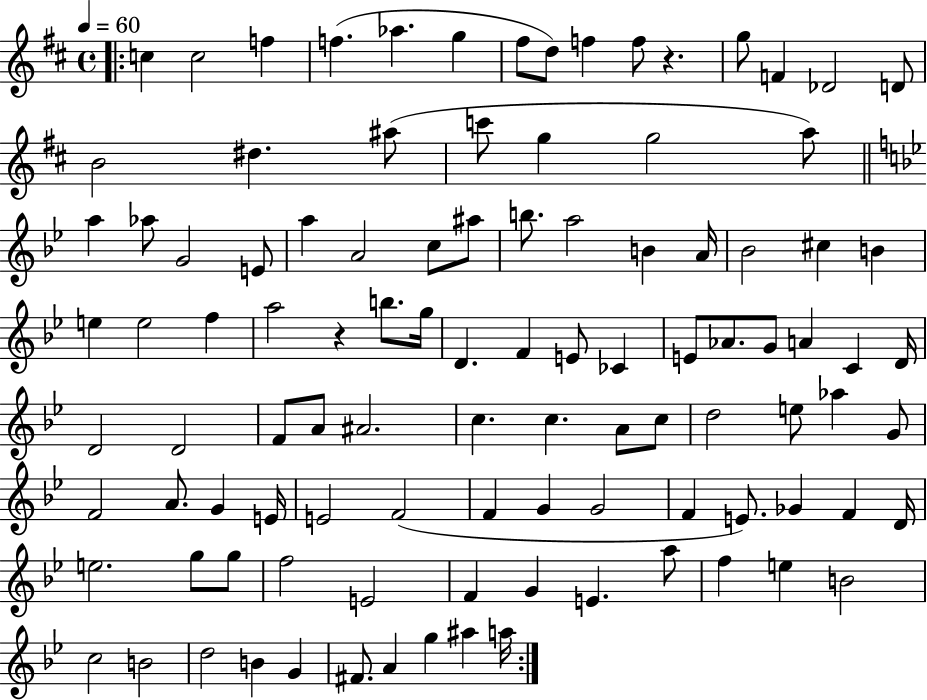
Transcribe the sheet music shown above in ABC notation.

X:1
T:
M:C
L:1/8
Q:1/4=60
K:D
|: =c2 =c4 =f2 | (=f3 _a3 g2 | f d) =f2 =f z3 | g =F2 _D4 =D |
B4 ^d3 (^a | =c' g2 g4 a) ||
K:Gm
a2 _a G4 =E | a2 A4 c ^a | =b3/2 a4 =B2 A/2 | B4 ^c2 =B2 |
=e2 =e4 f2 | a4 z2 =b3/2 g/2 | D3 F2 =E _C2 | =E _A3/2 G =A2 C2 D/2 |
D4 D4 | F A ^A6 | c3 c3 A c | d4 =e _a2 G |
F4 A3/2 G2 =E/2 | =E4 (F4 | F2 G2 G4 | F2 =E3/2) _G2 F2 D/2 |
=e6 g g | f4 =E4 | F2 G2 =E3 a | f2 =e2 =B4 |
c4 =B4 | d4 =B2 G2 | ^F3/2 A2 g2 ^a2 =a/2 :|